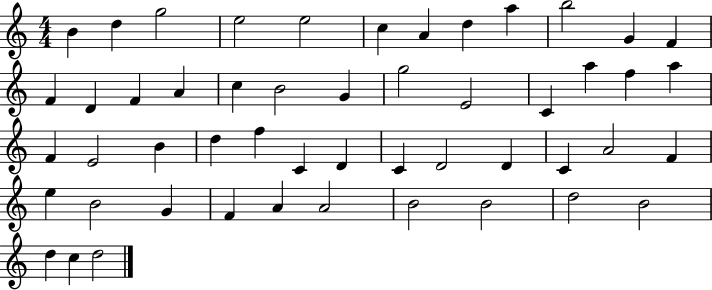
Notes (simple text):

B4/q D5/q G5/h E5/h E5/h C5/q A4/q D5/q A5/q B5/h G4/q F4/q F4/q D4/q F4/q A4/q C5/q B4/h G4/q G5/h E4/h C4/q A5/q F5/q A5/q F4/q E4/h B4/q D5/q F5/q C4/q D4/q C4/q D4/h D4/q C4/q A4/h F4/q E5/q B4/h G4/q F4/q A4/q A4/h B4/h B4/h D5/h B4/h D5/q C5/q D5/h